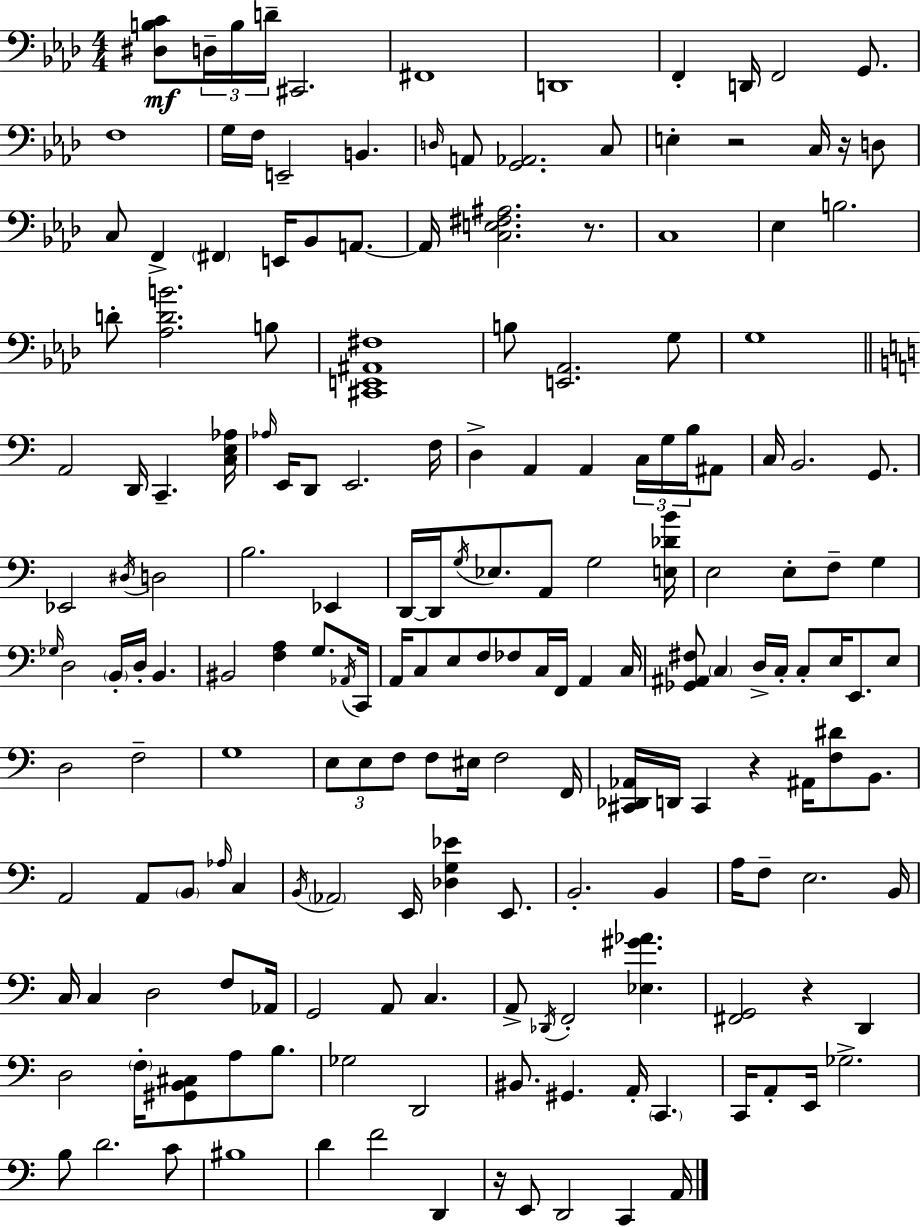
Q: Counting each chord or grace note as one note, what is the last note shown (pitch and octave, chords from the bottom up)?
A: A2